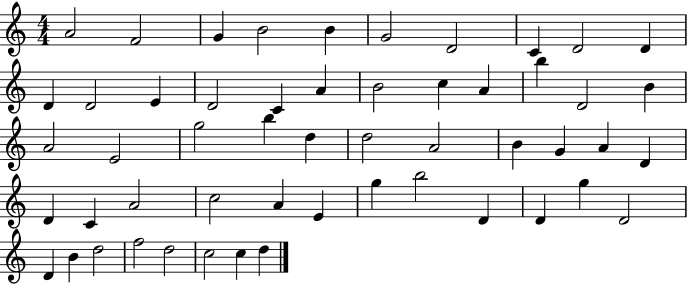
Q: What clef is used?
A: treble